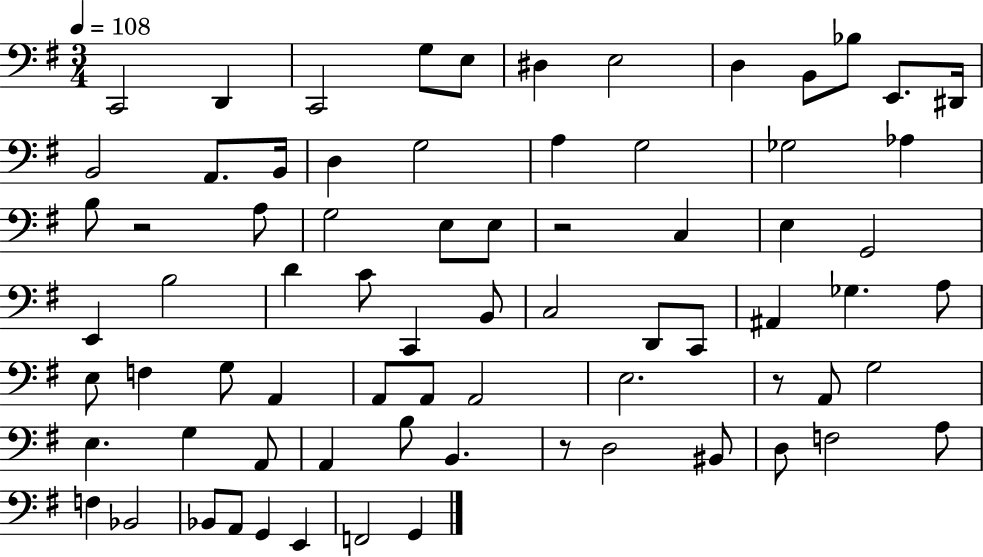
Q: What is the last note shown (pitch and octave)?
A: G2